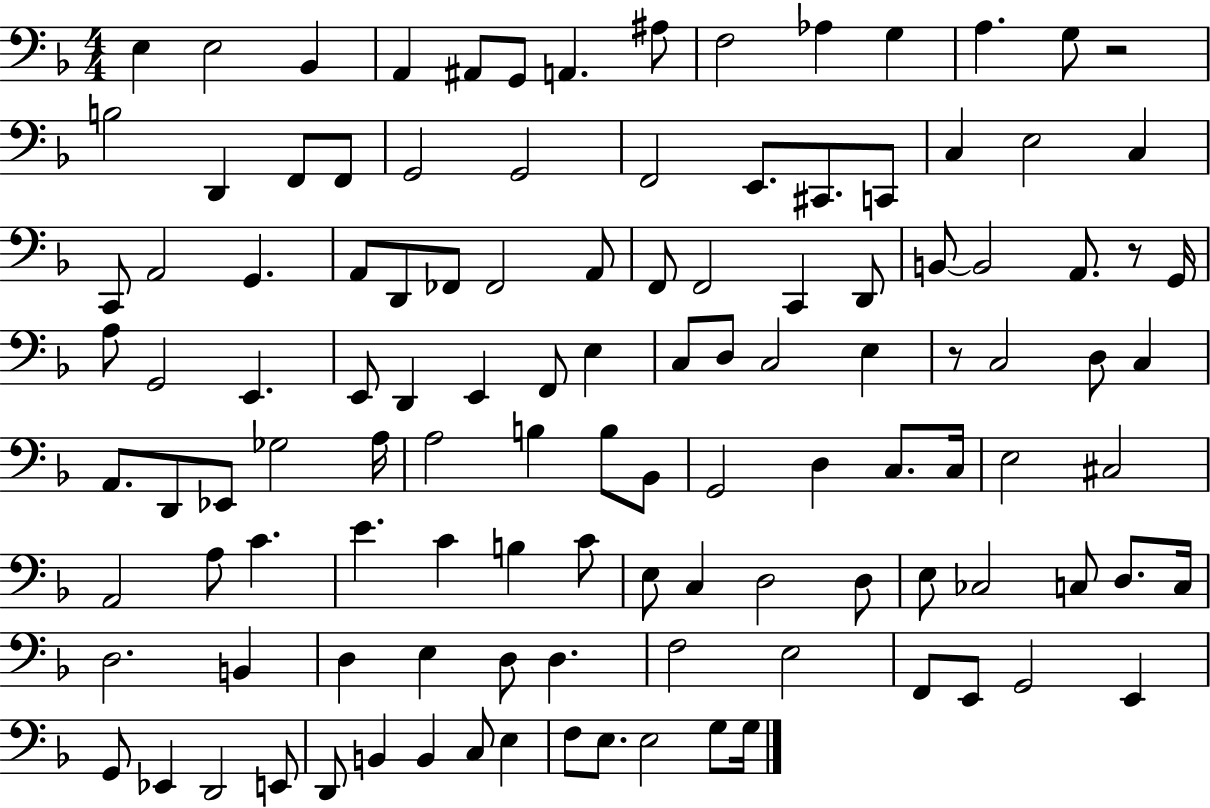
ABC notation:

X:1
T:
M:4/4
L:1/8
K:F clef=bass
E,2 E,4 B,,2 | A,,2 ^A,, G,, =A,,3 ^A, | F,4 _A,2 G,2 | A,3 G, z4 |
=B,4 D,,2 F,, F,, | G,,4 G,,4 | F,,4 E,,3/2 ^C,,3/2 =C,, | C,2 E,4 C,2 |
C,, A,,4 G,,3 | A,, D,, _F,, _F,,4 A,, | F,, F,,4 C,,2 D,, | =B,,- =B,,4 A,,3/2 z G,,/2 |
A, G,,4 E,,3 | E,, D,,2 E,,2 F,, E,2 | C, D, C,4 E,2 | z C,4 D, C,2 |
A,,3/2 D,, _E,, _G,4 A,/2 | A,4 =B,2 =B, _B,, | G,,4 D,2 C,3/2 C,/2 | E,4 ^C,4 |
A,,4 A, C3 | E3 C2 =B,2 C | E, C,2 D,4 D, | E, _C,4 =C, D,3/2 =C,/2 |
D,6 =B,,2 | D,2 E,2 D, D,3 | F,4 E,4 | F,, E,, G,,4 E,,2 |
G,, _E,,2 D,,4 =E,, | D,, =B,,2 =B,,2 C, E,2 | F, E,3/2 E,4 G, G,/2 |]